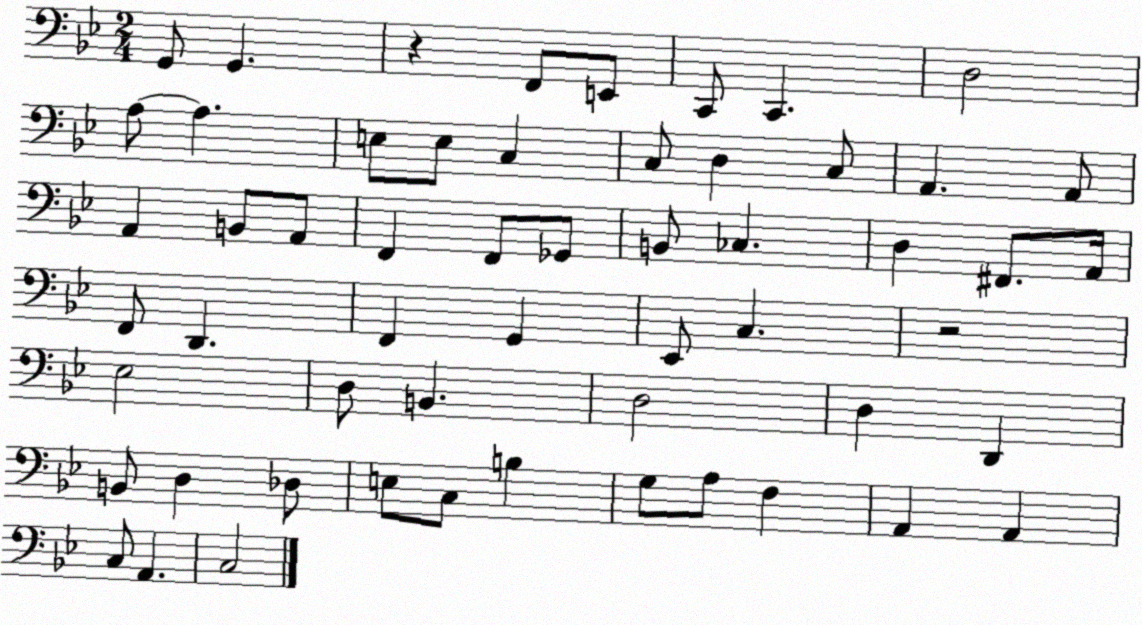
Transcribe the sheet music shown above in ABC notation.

X:1
T:
M:2/4
L:1/8
K:Bb clef=bass
G,, G,,3 | z2 F,, =E,, | C,, C,,3 | D,4 |
A,- A,3 | =E, =E, C,2 | C, D,2 C, | A,,3 A,, |
A,,2 =B,, A,, | F,,2 F,, _G,, | =B,, _C,3 | D,2 ^F,,3/2 A,,/2 |
F,, D,,3 | F,,2 G,,2 | E,, C,3 | z4 |
E,4 | D, =B,,3 | D,4 | D,2 D,,2 |
=B,, D,2 _D, | =E, C, =B,2 | G, A, F,2 | A,,2 A,,2 |
C, A,,3 | C,4 |]